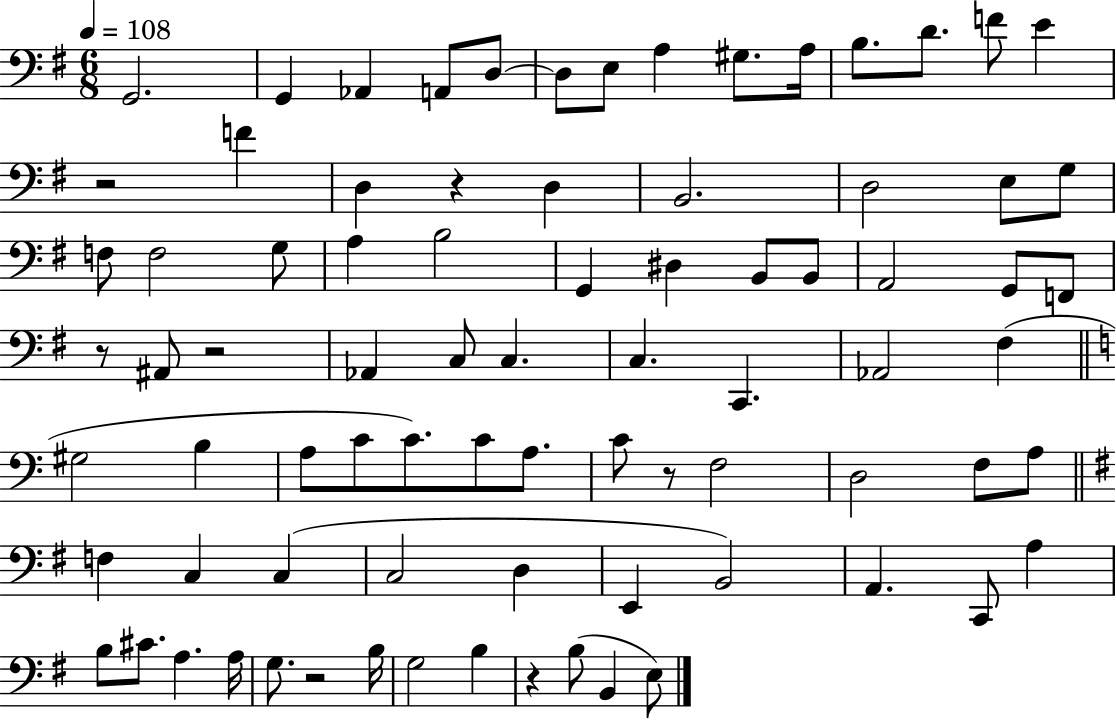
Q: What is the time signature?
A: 6/8